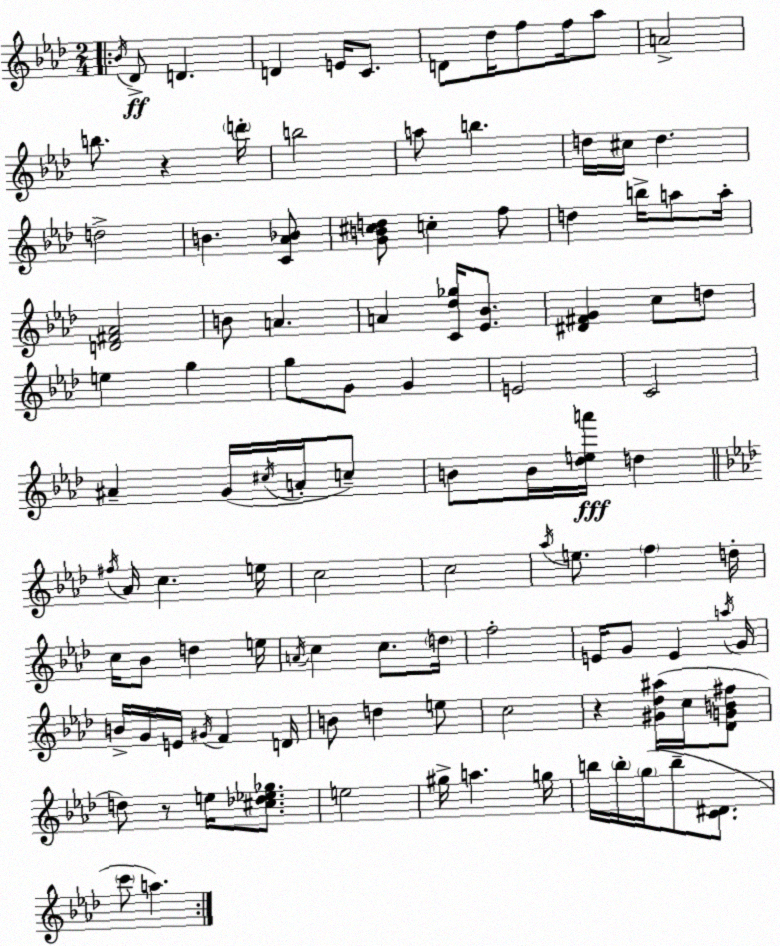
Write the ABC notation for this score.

X:1
T:
M:2/4
L:1/8
K:Fm
|: {/B/2} !ff!!accent!D =D3 | =D2 =E/2 C3/2 | =D _d/2 f f/2 a | !accent!=A4 |
=b3/2 z2 .=d'/2 | =b4 | =a =b3 | =d/2 ^c/2 =d3 |
!accent!=d4 | =B3 [CA_B] | [G=B^c=d] .=c2 f | =d2 !accent!=b/2 =a .=a/2 |
[=D^FA]4 | =B =A3 | =A2 [Cd_g]/2 [EB]3/2 | [^D^FG]2 c =d |
=e2 g2 | g G G2 | =E4 | C4 |
!tenuto!^A2 (G/2 {/^c/2} .=A/2 !tenuto!=c) | =B =B/2 !fff![d=e=a']/2 =d2 ||
K:Ab
{/^f/2} A/2 c3 =e/2 | c4 | c4 | {/a/2} =e3/2 f2 .=d/2 |
c/2 B =d2 =e/2 | {/=A/2} c2 c3/2 =d/2 | .f4 | =E/2 G =E2 {/=a/2} G/2 |
!accent!=B/2 G/2 =E/2 {/^G/2} F2 =D/2 | =B =d2 =e | c4 | z2 ([^Gd^a]/2 c/2 [D=G=B^f] |
=d) z =e/2 [^c_d_e_g]3/2 | =e4 | !accent!^g/2 =a3 =g/2 | =b/2 .=b/2 (g/2 !tenuto!=b [C^D]3/2 |
c' =a3) :|